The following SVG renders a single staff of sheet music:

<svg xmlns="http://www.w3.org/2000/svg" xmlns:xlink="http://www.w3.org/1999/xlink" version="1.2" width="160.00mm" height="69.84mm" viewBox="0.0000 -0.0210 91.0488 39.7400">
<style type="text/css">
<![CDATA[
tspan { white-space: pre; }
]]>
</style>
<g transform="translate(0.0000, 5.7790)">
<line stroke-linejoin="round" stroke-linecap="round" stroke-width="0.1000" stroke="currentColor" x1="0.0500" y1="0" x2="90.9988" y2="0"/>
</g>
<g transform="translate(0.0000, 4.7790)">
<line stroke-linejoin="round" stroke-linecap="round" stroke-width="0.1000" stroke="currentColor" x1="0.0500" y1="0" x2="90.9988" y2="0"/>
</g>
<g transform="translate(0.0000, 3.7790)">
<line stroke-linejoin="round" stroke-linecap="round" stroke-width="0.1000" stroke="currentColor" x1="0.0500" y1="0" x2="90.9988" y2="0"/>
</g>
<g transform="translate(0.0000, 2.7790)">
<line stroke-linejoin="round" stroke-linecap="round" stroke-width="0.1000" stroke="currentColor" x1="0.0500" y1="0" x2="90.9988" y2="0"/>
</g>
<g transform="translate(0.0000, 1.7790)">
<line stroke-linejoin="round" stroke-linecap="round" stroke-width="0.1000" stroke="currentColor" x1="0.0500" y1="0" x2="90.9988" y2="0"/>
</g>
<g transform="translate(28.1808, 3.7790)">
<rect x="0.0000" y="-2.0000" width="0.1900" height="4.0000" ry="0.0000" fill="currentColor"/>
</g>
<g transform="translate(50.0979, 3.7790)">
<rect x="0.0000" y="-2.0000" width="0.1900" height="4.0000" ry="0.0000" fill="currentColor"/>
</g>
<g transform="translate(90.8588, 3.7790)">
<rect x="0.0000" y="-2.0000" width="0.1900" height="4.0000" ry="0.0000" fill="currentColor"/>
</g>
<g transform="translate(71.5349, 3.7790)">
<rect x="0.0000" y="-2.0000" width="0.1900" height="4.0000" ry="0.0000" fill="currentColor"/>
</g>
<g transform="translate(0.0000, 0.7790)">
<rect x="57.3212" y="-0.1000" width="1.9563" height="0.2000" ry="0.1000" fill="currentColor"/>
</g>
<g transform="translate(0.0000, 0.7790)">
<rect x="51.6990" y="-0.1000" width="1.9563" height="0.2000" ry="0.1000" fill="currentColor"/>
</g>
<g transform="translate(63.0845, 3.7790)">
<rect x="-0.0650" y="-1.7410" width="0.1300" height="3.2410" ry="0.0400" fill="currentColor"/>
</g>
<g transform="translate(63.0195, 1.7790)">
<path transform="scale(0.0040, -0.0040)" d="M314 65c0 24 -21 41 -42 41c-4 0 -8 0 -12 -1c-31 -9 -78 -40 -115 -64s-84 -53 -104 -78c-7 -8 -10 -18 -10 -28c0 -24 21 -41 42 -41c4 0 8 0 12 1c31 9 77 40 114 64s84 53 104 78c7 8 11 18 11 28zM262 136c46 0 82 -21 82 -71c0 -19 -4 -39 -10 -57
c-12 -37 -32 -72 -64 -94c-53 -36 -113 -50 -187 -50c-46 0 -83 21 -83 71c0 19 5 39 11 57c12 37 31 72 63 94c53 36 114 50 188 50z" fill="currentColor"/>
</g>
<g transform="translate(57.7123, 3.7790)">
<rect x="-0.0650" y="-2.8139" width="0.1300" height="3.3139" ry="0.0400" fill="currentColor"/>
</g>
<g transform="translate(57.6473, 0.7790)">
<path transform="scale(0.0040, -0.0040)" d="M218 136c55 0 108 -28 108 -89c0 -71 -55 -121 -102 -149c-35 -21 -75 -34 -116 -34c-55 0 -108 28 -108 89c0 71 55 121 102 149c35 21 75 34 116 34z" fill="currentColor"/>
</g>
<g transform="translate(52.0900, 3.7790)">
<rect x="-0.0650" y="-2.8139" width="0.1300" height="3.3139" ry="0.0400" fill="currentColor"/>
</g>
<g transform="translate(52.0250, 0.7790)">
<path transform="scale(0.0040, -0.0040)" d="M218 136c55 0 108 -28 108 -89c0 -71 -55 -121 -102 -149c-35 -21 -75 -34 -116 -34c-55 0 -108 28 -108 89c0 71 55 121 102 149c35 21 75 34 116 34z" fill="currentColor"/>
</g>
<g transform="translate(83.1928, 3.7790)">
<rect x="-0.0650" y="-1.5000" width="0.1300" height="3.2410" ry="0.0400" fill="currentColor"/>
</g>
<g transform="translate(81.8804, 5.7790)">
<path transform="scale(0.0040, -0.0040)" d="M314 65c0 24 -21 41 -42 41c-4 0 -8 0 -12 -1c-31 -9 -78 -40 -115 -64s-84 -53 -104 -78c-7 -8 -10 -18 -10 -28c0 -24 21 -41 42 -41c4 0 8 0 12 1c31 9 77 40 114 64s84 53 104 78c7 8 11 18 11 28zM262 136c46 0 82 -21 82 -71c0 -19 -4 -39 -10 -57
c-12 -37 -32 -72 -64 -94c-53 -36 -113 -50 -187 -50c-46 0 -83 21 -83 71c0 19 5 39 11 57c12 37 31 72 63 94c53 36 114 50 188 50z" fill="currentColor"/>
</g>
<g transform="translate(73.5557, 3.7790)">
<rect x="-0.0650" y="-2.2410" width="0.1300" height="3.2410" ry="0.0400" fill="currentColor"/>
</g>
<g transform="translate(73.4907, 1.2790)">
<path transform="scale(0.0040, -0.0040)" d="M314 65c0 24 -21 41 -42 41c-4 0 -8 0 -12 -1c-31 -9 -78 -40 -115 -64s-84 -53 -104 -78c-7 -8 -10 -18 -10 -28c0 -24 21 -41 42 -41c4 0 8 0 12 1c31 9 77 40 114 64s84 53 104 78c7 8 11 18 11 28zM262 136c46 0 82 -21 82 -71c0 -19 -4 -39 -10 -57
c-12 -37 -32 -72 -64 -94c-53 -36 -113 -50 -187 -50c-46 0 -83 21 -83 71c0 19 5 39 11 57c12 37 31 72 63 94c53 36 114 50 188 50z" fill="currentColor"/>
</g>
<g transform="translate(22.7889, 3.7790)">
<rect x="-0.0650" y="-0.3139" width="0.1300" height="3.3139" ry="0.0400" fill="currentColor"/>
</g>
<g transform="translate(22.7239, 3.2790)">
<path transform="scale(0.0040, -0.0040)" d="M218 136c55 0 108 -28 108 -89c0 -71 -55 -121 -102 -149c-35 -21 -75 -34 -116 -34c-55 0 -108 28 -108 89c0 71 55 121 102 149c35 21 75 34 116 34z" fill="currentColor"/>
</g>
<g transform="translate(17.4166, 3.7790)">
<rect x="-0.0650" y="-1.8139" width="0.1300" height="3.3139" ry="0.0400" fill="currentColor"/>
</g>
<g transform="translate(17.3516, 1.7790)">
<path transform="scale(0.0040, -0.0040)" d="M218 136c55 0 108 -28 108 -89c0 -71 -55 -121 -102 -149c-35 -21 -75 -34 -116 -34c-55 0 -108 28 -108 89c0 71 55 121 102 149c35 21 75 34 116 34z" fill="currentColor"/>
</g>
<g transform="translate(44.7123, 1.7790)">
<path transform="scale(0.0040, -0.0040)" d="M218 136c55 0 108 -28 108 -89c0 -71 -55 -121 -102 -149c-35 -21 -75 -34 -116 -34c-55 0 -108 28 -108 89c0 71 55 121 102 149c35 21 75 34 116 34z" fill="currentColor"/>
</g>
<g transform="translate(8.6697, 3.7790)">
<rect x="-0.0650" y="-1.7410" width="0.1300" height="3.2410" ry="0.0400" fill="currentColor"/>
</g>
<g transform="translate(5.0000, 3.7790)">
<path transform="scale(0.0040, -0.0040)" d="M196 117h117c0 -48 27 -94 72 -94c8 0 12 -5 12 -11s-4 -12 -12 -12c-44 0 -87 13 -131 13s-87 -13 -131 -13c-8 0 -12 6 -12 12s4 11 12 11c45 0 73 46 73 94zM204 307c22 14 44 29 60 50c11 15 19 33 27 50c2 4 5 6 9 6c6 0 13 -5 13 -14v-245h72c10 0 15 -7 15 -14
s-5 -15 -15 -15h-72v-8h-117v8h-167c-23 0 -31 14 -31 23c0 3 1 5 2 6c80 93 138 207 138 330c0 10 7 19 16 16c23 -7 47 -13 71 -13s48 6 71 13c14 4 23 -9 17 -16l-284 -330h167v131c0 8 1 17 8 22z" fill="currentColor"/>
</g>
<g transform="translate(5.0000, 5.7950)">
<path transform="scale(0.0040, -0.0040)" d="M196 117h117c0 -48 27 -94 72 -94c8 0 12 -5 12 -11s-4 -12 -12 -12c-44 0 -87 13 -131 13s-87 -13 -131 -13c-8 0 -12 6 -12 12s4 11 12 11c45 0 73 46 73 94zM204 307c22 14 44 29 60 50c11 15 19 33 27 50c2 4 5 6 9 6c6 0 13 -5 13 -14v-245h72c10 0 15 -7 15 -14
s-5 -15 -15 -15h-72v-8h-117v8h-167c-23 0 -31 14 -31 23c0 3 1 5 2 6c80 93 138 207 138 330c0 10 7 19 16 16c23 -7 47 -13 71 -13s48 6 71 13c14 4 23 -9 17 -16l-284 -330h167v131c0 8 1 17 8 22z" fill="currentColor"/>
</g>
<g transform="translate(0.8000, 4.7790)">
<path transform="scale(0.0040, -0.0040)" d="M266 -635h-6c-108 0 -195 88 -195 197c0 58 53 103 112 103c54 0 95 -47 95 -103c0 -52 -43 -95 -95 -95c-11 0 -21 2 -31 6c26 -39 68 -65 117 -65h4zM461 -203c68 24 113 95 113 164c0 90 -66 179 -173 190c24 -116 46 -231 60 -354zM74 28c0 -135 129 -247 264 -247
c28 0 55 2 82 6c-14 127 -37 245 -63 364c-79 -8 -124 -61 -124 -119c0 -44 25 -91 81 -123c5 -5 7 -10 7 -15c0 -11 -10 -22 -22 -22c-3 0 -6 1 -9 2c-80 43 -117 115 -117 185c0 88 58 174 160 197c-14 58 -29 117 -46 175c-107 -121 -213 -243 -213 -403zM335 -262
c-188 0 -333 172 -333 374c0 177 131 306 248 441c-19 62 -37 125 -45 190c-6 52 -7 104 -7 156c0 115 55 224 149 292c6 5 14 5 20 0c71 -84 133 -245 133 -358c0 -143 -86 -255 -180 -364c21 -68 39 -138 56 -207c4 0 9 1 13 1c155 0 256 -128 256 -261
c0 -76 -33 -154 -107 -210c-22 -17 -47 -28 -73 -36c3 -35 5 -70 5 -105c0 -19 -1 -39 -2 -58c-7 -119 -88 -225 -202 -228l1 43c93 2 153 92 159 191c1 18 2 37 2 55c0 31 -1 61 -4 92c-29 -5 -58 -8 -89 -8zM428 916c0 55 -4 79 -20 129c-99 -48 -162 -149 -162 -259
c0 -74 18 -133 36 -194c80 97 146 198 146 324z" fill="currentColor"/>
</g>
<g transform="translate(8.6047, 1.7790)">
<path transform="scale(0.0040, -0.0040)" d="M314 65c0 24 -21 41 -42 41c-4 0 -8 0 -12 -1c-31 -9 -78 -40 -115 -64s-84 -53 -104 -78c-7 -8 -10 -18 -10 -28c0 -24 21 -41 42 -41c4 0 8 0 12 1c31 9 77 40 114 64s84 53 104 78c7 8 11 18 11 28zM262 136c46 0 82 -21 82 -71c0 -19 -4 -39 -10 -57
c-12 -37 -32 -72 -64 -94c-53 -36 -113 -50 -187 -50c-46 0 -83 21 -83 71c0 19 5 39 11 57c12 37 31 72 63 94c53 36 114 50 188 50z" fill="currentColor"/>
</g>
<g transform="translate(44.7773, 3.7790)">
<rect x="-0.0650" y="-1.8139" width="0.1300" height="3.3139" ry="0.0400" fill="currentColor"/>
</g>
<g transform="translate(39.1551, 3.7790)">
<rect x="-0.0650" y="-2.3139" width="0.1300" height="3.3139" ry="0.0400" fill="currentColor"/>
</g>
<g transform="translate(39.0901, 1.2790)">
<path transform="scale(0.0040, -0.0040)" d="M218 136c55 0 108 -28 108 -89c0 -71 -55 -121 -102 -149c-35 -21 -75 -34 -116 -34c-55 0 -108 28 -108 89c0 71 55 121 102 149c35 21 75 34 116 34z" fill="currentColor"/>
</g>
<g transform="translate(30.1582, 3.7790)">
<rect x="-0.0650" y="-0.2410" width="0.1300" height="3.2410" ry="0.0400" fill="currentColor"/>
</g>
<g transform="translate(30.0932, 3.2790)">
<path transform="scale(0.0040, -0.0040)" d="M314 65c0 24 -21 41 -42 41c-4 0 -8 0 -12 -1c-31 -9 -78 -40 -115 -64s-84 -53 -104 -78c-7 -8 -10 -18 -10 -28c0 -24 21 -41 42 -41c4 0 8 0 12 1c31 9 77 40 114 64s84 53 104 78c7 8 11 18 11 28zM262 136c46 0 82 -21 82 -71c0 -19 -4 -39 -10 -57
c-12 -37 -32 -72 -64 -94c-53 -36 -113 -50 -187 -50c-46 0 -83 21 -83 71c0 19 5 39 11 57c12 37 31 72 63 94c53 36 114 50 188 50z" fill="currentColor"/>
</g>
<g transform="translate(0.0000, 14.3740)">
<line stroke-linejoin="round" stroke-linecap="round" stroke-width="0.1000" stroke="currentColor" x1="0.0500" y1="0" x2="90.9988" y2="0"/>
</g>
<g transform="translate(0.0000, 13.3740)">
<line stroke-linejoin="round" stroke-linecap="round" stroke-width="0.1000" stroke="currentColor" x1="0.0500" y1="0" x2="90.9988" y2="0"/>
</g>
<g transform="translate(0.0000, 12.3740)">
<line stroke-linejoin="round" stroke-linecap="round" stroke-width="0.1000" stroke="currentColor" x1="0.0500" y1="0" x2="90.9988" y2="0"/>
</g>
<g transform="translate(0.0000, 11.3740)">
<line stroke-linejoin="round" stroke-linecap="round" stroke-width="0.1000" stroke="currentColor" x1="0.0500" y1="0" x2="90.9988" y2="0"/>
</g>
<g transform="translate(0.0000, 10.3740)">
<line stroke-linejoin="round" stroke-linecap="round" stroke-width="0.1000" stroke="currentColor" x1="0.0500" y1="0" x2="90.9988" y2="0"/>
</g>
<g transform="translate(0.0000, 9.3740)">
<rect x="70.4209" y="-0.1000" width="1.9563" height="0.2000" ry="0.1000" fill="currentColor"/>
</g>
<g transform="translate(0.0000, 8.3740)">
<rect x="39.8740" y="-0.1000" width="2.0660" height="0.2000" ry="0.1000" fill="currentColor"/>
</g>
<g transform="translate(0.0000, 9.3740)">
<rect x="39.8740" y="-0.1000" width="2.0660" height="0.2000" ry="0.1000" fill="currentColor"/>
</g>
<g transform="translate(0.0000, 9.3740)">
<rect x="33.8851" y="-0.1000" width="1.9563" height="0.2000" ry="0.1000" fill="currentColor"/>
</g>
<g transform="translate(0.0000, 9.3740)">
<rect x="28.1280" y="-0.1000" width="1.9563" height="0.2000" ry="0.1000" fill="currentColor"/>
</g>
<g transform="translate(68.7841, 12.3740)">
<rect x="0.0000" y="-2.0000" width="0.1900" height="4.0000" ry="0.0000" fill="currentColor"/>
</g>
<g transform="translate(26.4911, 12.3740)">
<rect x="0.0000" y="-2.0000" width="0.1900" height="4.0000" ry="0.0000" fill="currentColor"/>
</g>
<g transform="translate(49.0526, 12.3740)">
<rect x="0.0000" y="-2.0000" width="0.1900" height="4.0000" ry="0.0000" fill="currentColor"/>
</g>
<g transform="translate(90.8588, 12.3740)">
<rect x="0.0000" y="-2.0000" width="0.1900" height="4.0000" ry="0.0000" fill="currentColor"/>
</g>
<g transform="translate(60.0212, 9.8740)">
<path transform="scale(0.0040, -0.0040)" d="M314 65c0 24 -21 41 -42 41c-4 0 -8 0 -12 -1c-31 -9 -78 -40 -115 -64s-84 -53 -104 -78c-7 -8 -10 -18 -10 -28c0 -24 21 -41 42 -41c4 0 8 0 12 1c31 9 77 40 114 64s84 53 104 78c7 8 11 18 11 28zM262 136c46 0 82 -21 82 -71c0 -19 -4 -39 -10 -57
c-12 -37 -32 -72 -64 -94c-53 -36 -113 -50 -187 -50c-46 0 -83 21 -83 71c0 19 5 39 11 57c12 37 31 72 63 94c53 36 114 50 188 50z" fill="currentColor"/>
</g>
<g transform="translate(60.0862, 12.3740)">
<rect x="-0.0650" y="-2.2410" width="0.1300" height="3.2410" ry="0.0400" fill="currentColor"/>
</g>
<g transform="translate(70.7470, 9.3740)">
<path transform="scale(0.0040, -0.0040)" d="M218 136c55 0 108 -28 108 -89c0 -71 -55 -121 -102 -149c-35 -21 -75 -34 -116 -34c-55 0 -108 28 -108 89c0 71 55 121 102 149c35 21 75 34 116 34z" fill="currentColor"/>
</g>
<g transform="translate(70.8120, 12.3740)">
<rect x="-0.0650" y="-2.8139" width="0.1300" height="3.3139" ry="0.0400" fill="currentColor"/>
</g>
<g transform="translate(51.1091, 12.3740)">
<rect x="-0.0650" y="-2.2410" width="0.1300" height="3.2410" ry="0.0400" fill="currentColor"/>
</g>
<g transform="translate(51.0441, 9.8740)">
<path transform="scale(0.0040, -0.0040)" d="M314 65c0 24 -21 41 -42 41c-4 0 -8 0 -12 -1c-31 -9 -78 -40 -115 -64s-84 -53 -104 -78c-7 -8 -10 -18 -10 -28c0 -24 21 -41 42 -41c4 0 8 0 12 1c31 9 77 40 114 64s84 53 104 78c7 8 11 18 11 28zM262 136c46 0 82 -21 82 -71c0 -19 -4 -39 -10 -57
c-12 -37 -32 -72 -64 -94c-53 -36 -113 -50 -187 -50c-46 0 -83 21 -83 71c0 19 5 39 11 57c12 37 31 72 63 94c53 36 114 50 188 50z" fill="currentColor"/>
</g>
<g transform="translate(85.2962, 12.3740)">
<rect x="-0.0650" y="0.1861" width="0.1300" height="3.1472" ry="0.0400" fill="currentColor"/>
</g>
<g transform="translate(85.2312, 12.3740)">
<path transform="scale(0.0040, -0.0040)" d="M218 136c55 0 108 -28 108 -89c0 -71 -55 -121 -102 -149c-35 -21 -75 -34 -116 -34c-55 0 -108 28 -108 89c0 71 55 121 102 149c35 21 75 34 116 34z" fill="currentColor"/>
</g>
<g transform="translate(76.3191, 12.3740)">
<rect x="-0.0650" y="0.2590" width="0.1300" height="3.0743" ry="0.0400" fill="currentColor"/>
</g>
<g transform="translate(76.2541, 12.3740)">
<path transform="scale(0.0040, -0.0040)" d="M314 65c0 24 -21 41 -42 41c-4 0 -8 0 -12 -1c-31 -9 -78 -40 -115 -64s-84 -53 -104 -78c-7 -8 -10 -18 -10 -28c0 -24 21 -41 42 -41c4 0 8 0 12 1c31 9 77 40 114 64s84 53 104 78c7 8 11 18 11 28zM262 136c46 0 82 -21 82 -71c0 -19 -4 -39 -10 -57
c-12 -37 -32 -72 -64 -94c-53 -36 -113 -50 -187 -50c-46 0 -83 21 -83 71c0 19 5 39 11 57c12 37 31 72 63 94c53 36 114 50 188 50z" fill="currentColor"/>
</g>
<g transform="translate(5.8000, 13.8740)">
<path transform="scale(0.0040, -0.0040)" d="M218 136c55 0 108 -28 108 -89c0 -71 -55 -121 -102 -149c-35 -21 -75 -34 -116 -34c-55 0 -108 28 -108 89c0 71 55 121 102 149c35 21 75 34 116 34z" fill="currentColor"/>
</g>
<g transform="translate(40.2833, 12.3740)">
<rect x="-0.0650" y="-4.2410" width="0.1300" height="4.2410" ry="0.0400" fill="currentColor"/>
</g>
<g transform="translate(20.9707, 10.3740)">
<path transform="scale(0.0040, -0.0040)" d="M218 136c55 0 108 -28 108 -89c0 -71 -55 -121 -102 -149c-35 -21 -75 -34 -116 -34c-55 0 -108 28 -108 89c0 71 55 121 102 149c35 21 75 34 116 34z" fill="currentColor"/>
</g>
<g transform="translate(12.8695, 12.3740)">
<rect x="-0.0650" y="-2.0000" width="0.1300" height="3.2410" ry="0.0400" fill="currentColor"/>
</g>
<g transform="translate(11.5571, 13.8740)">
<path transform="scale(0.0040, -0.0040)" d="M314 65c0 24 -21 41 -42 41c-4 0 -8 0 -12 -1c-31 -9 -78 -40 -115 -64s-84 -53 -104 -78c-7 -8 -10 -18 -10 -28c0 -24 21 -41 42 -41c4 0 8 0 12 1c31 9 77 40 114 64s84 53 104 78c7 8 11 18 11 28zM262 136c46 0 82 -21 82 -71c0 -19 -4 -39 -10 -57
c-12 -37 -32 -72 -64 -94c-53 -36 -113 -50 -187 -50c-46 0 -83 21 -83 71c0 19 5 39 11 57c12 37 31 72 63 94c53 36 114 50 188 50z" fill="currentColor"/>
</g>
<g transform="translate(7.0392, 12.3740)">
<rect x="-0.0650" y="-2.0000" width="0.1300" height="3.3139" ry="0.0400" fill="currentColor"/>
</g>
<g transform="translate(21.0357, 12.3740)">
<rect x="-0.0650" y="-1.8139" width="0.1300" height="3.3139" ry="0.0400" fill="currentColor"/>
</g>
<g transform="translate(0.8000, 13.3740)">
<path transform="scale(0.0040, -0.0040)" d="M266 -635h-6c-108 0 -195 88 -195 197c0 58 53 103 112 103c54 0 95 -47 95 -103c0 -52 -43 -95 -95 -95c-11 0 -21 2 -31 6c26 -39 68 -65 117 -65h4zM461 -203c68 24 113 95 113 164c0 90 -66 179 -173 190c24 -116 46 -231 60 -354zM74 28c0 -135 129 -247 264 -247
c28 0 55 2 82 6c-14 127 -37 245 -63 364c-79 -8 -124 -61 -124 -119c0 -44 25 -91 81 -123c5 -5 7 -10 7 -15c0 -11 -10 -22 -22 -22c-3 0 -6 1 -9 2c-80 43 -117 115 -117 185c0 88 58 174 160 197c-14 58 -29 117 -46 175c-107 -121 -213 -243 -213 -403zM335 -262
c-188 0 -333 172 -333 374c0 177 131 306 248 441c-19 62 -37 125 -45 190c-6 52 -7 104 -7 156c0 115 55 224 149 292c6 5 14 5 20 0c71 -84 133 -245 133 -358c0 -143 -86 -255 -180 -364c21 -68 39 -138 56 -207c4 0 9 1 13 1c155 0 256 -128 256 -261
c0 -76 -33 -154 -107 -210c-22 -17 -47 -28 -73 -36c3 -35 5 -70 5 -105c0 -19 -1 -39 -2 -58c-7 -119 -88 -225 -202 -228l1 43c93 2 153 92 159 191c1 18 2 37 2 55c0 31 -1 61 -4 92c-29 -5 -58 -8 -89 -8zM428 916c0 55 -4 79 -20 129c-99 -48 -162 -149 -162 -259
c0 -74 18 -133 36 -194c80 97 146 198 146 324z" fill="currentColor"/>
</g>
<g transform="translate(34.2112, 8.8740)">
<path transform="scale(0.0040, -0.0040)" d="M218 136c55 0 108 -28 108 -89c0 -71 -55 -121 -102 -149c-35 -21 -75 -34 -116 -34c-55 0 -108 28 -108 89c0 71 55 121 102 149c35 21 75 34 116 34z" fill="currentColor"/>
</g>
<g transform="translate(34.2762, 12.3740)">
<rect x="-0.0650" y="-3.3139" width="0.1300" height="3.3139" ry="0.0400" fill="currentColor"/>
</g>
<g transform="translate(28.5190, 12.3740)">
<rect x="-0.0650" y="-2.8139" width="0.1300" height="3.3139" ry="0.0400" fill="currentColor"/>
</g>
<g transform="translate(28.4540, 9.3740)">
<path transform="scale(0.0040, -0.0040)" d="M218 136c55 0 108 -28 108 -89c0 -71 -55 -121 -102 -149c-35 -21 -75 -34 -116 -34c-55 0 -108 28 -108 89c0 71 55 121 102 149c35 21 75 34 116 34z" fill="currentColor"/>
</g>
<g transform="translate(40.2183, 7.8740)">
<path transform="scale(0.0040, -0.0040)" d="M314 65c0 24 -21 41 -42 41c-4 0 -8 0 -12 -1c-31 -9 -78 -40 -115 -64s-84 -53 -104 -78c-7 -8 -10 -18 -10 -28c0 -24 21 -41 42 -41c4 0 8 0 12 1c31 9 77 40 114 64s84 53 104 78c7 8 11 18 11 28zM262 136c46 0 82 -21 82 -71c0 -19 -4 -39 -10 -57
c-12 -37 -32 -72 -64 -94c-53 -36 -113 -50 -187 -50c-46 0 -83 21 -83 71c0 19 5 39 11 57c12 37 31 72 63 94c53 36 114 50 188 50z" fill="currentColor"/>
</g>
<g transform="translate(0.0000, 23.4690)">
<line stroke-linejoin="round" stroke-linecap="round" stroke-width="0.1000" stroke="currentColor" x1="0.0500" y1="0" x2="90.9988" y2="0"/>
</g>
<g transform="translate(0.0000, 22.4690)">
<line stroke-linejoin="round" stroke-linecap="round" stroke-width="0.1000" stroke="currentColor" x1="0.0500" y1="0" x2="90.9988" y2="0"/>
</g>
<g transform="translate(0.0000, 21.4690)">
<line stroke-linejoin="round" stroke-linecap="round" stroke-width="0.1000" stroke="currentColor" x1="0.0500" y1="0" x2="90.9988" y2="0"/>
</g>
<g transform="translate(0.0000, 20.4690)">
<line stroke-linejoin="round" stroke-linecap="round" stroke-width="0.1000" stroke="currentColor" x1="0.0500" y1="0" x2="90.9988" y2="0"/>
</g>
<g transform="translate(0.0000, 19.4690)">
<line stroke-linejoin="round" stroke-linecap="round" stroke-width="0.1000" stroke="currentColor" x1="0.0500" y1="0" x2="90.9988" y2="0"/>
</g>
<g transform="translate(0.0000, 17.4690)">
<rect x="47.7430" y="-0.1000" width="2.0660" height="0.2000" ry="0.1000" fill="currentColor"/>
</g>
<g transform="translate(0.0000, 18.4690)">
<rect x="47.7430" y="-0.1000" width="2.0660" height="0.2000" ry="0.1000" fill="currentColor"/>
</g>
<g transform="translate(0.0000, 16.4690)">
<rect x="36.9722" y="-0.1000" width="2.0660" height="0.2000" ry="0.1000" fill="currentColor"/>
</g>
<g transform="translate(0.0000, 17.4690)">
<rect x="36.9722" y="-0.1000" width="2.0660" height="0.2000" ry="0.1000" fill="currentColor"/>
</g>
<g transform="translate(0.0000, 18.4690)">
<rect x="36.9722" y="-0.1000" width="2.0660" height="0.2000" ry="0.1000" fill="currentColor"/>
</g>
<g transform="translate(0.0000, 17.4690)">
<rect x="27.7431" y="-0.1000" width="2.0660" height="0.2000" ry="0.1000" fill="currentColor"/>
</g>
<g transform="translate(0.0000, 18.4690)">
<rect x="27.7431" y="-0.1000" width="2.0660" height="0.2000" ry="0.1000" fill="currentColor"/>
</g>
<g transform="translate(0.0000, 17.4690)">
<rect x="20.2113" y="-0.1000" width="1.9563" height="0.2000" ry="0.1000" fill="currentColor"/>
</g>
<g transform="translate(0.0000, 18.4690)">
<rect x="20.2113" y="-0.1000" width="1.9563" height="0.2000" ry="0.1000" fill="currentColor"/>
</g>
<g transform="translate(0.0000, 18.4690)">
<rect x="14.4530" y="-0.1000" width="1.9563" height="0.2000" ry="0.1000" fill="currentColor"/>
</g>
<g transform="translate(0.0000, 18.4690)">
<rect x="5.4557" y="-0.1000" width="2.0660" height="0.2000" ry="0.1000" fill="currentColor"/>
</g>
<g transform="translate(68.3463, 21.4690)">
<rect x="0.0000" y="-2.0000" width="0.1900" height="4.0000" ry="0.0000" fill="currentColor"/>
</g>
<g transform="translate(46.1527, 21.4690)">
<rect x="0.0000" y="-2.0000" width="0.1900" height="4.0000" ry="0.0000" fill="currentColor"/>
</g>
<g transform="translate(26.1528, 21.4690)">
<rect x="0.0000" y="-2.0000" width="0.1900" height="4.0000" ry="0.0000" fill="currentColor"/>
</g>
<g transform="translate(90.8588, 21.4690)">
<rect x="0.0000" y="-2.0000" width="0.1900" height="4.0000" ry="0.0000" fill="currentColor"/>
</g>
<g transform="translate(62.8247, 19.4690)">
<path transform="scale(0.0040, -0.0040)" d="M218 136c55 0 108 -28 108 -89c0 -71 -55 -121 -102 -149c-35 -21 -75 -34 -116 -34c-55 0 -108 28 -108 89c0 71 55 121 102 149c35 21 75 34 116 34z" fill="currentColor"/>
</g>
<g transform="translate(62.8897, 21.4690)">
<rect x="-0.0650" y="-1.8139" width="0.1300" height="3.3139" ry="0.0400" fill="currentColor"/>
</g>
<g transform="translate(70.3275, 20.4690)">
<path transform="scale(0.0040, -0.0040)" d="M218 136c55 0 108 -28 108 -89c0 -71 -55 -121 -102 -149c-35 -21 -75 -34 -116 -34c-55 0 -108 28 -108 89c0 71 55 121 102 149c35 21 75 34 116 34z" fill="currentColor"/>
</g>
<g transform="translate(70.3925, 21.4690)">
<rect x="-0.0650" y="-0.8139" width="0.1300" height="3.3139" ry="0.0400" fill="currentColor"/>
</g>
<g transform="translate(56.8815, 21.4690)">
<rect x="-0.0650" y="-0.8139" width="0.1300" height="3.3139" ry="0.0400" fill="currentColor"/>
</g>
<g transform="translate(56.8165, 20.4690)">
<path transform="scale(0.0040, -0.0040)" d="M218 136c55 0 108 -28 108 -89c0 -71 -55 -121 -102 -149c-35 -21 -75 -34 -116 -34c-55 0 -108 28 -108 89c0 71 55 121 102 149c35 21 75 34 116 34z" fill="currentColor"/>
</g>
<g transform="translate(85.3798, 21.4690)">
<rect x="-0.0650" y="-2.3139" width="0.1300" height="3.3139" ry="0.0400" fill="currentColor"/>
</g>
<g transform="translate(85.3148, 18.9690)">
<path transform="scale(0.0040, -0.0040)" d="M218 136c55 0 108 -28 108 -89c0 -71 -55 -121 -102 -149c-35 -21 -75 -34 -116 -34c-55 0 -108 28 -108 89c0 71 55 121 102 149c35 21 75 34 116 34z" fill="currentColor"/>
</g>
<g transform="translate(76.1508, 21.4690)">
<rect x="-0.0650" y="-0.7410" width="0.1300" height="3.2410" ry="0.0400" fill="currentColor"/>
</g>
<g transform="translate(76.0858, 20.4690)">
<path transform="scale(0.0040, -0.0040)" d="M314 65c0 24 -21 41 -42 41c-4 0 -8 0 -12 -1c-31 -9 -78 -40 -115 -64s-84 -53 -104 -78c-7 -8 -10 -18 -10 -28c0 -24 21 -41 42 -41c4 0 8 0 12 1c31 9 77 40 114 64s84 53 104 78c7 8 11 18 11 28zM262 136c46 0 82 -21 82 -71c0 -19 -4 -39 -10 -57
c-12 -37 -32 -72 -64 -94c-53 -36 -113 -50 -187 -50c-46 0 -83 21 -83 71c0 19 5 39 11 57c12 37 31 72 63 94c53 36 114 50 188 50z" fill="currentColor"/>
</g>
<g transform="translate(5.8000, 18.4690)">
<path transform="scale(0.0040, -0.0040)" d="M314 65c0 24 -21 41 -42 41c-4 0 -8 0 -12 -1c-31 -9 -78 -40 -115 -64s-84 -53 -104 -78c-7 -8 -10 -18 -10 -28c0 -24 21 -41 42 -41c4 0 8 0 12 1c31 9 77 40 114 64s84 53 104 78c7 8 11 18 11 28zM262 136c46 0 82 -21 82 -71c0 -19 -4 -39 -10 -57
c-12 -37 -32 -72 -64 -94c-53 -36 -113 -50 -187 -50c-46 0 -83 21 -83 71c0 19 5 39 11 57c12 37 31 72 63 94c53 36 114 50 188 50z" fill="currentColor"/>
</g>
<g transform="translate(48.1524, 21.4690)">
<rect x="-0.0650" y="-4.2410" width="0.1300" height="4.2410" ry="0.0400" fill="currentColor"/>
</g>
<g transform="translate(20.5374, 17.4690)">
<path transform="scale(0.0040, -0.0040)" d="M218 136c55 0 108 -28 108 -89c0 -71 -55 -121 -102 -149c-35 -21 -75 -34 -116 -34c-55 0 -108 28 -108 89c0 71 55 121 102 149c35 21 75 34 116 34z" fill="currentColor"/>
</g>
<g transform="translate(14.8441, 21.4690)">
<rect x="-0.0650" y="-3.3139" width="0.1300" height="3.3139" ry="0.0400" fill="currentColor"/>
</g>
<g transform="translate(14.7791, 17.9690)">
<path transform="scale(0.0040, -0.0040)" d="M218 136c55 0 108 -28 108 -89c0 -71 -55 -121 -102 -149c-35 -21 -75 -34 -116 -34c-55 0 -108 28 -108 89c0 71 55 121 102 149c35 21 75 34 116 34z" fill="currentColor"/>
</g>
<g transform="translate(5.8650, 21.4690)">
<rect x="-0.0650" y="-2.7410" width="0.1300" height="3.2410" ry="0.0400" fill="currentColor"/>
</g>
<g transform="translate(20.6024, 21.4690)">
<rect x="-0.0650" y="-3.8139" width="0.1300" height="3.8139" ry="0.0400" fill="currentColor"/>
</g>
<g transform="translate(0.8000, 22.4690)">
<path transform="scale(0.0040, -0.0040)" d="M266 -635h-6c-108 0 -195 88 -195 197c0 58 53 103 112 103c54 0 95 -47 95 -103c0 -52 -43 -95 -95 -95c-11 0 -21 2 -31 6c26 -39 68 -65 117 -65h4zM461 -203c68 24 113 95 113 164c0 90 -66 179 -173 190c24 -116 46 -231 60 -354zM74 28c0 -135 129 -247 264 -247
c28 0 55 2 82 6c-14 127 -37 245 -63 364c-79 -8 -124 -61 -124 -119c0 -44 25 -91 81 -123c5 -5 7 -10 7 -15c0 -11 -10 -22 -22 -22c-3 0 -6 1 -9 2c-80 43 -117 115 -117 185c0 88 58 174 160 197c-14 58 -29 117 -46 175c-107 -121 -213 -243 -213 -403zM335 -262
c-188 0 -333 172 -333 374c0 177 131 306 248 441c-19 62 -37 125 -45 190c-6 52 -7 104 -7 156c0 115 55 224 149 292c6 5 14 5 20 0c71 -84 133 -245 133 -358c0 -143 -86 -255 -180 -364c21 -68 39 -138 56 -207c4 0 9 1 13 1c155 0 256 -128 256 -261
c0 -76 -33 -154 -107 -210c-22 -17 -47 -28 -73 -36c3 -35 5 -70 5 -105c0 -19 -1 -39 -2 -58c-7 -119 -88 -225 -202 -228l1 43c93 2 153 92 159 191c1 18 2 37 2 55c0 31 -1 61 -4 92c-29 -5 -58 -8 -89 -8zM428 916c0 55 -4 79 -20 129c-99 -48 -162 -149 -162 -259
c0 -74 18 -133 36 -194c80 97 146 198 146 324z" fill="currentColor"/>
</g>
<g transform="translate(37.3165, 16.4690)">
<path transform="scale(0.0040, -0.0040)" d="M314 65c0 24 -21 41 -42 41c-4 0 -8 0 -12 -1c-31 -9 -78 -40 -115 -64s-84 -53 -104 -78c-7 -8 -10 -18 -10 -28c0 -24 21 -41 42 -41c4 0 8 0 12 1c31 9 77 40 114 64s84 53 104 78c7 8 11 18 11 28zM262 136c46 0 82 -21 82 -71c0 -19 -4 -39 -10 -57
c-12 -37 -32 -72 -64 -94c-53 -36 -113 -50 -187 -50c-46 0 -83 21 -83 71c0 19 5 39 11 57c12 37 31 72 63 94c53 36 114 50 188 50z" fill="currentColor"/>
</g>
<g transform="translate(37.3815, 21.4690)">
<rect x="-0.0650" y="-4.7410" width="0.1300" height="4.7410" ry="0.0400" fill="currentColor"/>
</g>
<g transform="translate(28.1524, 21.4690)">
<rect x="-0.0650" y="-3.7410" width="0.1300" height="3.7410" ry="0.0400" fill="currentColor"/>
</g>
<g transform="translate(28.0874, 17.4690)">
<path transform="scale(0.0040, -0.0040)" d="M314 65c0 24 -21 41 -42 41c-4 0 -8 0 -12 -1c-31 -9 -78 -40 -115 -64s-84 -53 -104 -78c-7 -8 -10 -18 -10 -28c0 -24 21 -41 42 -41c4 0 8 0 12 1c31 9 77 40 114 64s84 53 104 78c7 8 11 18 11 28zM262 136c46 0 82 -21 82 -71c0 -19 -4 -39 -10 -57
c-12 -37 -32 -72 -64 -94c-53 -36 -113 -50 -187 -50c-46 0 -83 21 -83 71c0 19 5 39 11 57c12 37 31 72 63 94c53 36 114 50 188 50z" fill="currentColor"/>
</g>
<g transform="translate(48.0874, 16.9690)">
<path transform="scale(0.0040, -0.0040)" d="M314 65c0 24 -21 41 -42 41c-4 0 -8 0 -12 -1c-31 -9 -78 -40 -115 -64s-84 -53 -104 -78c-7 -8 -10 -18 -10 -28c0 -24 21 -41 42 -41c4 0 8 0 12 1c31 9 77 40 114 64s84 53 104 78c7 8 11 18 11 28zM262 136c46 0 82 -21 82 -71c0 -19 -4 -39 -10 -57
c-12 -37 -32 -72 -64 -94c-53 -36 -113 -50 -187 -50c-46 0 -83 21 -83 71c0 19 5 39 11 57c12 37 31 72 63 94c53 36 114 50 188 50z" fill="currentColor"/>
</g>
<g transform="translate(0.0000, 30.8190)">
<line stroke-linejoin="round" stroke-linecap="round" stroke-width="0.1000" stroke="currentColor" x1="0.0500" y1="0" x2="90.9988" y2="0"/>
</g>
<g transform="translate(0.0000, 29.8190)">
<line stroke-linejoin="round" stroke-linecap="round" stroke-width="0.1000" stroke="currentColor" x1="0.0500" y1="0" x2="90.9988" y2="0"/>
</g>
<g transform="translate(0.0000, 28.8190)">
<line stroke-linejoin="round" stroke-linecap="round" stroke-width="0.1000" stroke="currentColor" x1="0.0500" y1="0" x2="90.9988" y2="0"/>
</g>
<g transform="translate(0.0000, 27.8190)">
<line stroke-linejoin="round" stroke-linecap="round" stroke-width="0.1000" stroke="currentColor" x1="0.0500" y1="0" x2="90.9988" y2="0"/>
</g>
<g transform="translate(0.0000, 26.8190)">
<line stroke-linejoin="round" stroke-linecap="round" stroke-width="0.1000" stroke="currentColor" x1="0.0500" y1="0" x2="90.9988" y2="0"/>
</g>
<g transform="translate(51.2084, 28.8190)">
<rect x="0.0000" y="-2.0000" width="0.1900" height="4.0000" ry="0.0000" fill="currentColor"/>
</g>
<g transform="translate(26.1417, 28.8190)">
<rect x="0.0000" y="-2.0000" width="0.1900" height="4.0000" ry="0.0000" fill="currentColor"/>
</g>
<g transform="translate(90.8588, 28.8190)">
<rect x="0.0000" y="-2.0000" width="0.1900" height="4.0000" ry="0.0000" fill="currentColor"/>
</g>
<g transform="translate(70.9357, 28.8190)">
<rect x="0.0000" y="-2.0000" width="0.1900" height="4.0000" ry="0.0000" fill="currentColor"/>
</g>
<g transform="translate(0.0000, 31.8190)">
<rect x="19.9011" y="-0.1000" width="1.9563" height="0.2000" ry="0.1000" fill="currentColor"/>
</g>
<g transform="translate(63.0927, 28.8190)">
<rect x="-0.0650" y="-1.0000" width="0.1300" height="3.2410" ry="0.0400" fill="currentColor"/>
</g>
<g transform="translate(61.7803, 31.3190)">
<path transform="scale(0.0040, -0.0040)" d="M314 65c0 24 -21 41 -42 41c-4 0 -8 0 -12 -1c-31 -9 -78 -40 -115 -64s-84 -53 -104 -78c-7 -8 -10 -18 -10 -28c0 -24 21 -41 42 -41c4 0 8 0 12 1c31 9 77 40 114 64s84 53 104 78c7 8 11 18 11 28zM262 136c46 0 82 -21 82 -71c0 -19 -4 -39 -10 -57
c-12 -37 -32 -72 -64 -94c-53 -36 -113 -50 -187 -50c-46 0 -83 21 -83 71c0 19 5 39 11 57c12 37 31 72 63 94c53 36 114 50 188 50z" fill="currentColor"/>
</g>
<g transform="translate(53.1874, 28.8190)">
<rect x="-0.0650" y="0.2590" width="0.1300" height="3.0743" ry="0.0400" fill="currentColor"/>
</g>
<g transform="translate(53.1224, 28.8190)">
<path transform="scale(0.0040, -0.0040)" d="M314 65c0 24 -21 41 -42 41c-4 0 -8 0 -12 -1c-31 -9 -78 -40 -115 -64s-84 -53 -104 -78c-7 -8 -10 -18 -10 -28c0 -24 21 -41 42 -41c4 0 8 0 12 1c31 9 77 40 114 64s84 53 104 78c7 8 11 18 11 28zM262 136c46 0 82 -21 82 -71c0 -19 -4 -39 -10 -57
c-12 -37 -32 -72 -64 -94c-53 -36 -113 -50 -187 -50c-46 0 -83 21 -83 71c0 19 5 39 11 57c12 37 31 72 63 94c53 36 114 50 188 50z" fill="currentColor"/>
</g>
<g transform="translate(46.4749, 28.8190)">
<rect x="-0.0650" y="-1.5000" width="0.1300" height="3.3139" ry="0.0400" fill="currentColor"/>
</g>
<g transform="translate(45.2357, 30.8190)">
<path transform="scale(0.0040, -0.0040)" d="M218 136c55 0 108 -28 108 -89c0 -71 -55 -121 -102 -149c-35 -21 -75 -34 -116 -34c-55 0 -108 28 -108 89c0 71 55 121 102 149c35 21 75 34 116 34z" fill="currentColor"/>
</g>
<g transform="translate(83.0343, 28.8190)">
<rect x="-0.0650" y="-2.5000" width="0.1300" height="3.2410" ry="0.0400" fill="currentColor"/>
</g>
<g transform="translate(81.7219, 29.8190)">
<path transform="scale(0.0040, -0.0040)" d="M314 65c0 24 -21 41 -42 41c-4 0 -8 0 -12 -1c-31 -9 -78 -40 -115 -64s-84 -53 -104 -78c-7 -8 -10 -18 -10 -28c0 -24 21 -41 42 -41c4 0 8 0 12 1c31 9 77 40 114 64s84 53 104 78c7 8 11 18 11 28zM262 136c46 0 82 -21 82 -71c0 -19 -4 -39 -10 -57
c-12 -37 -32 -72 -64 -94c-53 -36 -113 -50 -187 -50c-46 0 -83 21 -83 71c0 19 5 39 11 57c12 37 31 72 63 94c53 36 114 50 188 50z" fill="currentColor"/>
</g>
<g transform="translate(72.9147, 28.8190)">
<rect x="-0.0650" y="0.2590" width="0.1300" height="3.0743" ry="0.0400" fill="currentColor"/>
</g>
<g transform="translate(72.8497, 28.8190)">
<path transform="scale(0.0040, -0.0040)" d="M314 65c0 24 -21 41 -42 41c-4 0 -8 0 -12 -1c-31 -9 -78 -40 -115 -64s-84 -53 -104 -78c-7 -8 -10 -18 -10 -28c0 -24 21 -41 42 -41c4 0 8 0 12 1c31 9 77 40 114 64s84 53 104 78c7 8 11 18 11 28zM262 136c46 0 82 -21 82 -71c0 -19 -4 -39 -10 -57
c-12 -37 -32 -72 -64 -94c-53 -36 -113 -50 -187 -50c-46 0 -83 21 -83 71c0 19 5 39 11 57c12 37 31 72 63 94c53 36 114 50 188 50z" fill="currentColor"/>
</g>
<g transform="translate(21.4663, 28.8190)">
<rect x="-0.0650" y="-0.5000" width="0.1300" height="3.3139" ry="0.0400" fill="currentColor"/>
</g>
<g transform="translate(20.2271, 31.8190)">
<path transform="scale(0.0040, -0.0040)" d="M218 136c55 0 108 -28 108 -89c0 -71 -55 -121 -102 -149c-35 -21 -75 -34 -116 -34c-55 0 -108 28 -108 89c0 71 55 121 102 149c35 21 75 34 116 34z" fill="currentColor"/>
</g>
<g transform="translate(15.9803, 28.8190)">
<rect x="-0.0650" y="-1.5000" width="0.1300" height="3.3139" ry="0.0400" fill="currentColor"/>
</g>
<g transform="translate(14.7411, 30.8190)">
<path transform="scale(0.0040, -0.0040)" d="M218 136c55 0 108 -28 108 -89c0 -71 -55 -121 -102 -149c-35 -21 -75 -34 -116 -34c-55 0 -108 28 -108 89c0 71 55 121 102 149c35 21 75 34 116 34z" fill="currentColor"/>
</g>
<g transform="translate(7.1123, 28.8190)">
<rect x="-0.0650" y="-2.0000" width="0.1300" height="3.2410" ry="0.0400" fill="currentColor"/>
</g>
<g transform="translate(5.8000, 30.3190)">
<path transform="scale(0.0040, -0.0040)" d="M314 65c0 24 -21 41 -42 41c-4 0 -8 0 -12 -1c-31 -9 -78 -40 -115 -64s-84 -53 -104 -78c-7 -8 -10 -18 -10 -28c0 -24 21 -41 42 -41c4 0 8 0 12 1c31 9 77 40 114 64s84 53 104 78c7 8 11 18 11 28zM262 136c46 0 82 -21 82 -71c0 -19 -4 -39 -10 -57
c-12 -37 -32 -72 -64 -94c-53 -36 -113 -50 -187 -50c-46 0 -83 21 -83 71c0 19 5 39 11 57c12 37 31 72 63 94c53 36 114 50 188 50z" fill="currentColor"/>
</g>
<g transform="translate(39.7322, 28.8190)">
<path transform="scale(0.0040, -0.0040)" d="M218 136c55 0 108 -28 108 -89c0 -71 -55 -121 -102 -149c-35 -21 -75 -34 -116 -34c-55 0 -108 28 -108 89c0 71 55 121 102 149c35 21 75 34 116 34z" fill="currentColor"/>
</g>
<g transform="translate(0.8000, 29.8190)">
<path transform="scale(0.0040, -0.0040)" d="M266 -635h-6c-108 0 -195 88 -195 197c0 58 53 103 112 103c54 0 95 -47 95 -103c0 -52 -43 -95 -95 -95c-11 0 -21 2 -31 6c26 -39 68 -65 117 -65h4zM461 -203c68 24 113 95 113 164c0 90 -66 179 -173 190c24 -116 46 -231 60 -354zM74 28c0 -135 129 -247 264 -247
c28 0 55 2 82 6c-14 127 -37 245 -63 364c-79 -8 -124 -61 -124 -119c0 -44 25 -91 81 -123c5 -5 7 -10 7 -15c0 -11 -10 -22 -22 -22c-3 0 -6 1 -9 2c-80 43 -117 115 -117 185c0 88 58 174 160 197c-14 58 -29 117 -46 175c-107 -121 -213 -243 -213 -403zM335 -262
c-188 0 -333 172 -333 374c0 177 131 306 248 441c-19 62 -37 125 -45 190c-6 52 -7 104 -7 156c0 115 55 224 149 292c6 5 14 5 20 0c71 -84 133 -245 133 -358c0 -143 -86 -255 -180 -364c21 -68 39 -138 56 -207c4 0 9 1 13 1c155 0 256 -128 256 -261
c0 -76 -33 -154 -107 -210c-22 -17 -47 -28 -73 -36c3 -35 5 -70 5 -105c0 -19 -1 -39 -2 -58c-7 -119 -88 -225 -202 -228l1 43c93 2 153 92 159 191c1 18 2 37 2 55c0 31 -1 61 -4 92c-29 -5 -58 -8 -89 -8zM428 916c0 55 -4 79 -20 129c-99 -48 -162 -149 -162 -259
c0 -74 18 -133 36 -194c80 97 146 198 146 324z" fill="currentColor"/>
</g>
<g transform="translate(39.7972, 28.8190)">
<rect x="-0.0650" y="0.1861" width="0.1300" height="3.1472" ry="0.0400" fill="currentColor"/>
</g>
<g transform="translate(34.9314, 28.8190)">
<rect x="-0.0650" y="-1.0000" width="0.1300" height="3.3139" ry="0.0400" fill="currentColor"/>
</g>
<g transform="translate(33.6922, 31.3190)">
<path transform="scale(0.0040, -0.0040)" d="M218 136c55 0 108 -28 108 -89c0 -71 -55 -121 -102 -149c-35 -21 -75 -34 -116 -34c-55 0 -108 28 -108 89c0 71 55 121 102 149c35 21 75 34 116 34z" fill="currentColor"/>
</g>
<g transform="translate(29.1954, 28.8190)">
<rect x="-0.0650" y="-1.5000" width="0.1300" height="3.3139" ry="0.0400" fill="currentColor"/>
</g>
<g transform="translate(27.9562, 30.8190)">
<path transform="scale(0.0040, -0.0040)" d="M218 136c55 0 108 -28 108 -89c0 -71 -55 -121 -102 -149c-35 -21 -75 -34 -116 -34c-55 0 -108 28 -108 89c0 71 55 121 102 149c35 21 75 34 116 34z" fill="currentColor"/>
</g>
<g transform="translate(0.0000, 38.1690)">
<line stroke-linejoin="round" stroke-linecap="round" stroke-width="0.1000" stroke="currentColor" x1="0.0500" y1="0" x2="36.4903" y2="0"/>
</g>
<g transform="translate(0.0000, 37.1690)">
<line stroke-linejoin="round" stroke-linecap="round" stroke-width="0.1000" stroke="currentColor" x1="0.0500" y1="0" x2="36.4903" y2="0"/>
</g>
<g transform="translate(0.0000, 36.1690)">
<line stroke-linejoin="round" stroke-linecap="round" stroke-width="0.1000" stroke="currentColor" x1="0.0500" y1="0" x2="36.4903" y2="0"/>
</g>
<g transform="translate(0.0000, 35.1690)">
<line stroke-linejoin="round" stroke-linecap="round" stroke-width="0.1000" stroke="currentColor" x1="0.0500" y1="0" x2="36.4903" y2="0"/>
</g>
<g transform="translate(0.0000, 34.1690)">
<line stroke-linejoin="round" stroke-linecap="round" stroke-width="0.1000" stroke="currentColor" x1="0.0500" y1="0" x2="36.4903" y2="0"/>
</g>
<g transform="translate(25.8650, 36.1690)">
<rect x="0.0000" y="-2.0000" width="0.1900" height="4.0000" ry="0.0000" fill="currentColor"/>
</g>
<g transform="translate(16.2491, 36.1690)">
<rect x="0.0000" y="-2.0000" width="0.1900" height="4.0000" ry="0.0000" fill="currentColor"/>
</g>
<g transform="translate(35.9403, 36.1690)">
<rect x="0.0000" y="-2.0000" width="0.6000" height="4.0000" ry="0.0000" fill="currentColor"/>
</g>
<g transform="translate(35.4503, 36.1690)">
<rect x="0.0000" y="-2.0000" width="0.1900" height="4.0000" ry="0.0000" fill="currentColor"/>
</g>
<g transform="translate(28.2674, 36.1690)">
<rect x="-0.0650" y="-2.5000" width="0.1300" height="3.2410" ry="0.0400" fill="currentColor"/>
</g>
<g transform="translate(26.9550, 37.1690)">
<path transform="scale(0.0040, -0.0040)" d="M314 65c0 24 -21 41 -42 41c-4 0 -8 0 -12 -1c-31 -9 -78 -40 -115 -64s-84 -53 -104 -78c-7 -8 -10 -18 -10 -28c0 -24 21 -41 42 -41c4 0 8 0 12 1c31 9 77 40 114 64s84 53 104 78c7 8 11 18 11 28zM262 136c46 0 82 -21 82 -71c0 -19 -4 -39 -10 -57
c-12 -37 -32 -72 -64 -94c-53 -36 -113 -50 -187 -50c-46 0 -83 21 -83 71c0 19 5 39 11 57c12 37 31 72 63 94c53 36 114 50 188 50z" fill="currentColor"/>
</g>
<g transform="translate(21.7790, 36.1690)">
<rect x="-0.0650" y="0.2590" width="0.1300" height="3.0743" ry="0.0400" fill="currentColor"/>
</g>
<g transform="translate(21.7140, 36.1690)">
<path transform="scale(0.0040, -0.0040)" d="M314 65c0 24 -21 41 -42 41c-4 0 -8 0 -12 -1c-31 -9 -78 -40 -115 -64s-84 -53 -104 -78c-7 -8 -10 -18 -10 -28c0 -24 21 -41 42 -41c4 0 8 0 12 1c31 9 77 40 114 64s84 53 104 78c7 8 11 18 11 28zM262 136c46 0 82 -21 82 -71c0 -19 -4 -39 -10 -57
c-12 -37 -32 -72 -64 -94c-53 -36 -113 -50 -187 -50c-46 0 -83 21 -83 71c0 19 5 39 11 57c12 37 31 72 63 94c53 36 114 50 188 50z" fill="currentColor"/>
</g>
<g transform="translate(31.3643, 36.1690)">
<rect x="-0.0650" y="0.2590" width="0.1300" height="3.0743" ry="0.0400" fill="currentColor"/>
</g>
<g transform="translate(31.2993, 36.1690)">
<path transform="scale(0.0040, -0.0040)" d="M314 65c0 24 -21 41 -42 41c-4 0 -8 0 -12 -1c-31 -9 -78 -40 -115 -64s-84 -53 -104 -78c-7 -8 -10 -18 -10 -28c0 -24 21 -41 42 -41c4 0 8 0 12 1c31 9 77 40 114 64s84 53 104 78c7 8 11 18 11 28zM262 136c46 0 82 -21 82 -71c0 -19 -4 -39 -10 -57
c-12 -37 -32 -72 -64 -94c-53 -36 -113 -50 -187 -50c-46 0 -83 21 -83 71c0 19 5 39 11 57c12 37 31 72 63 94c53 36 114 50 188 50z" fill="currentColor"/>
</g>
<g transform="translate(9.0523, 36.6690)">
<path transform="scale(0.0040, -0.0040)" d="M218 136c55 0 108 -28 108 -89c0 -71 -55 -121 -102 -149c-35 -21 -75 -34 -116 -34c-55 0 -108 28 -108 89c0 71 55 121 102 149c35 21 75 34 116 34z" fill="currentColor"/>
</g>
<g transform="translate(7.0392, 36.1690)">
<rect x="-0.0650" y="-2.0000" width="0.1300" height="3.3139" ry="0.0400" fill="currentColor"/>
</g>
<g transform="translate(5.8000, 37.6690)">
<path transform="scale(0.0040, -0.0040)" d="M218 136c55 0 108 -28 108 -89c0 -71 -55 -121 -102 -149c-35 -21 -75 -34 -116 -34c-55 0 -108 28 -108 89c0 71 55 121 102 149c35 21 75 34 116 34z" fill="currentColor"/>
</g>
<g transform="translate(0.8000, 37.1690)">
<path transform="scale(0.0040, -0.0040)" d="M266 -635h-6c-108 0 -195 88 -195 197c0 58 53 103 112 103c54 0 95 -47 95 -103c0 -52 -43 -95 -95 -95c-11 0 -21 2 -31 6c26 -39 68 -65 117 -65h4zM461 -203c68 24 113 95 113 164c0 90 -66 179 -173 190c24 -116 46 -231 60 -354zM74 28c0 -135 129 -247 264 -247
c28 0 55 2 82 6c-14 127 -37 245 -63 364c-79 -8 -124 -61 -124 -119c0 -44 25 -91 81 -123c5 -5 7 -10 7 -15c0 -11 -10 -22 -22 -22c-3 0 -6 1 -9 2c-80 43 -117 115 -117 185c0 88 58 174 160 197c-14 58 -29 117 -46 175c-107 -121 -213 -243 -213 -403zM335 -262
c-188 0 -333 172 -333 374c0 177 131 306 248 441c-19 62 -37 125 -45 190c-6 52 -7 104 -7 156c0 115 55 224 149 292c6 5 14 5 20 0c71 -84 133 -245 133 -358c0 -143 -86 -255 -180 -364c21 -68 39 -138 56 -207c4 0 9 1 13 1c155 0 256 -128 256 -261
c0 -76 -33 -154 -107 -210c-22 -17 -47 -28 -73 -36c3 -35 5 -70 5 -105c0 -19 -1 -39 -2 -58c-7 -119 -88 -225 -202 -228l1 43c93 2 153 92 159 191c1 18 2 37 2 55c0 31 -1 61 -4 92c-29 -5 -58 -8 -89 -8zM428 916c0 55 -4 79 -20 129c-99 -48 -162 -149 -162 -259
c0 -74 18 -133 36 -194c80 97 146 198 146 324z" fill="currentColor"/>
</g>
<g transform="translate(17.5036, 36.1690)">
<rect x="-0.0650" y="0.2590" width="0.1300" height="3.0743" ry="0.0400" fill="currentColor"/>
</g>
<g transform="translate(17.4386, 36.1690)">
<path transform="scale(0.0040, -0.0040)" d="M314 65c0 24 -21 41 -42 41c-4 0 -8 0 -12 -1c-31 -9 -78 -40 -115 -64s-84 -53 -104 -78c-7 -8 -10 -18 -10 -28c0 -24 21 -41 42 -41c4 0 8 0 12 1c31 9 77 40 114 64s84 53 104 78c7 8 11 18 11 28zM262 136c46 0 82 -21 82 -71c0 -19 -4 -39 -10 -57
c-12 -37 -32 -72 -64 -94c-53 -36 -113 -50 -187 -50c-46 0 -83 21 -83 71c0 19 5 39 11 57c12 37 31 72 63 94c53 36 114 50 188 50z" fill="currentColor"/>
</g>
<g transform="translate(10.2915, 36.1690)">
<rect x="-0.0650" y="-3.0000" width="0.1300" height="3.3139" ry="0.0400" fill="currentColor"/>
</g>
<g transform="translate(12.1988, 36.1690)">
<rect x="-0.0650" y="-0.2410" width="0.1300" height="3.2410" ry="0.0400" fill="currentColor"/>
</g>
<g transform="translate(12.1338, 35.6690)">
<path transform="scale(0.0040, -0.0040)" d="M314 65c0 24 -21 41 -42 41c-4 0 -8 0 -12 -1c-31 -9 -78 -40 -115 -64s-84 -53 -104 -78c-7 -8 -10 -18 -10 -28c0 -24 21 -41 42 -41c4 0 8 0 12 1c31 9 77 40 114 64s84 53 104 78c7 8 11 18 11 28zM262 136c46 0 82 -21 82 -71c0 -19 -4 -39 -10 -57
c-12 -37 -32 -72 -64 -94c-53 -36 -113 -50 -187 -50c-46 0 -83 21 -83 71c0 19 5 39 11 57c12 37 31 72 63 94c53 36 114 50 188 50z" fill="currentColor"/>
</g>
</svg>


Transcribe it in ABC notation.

X:1
T:
M:4/4
L:1/8
K:C
f4 f2 c2 | c4 g2 f2 | a2 a2 f4 | g4 E4 |
F2 F4 f2 | a2 b2 d'4 | g4 g4 | a2 B4 B2 |
a4 b2 c'2 | c'4 e'4 | d'4 d2 f2 | d2 d4 g2 |
F4 E2 C2 | E2 D2 B2 E2 | B4 D4 | B4 G4 |
F2 A2 c4 | B4 B4 | G4 B4 |]